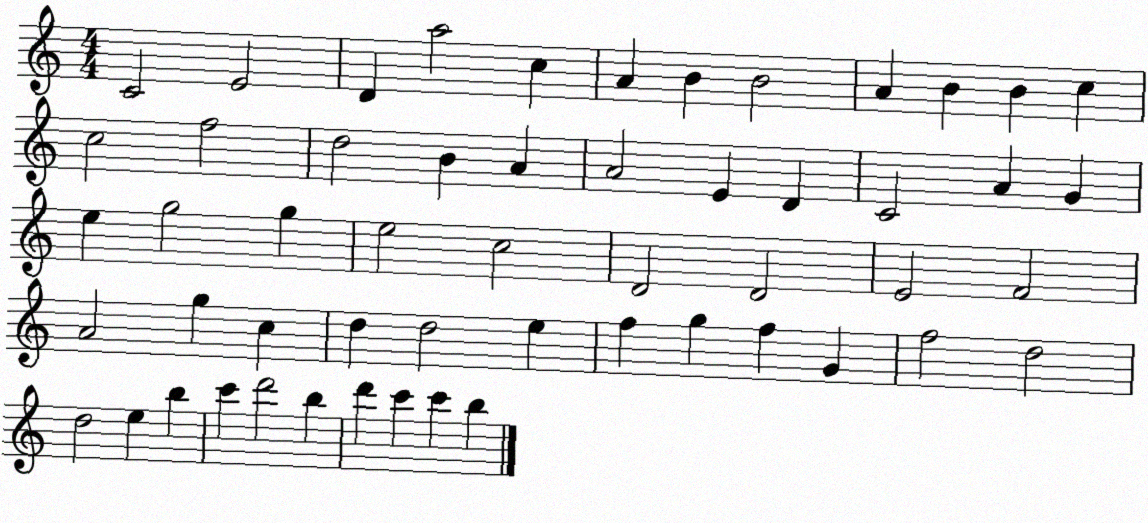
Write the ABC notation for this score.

X:1
T:
M:4/4
L:1/8
K:C
C4 E4 | D2 a4 c2 | A2 B2 B4 | A2 B2 B2 c2 |
c4 f4 | d4 B2 A2 | A4 E2 D2 | C4 A2 G2 |
e2 g4 g2 | e4 c4 | D4 D4 | E4 F4 |
A4 g2 c2 | d2 d4 e2 | f2 g2 f2 G2 | f4 d4 |
d4 e2 b2 | c'2 d'4 b2 | d'2 c'2 c'2 b2 |]